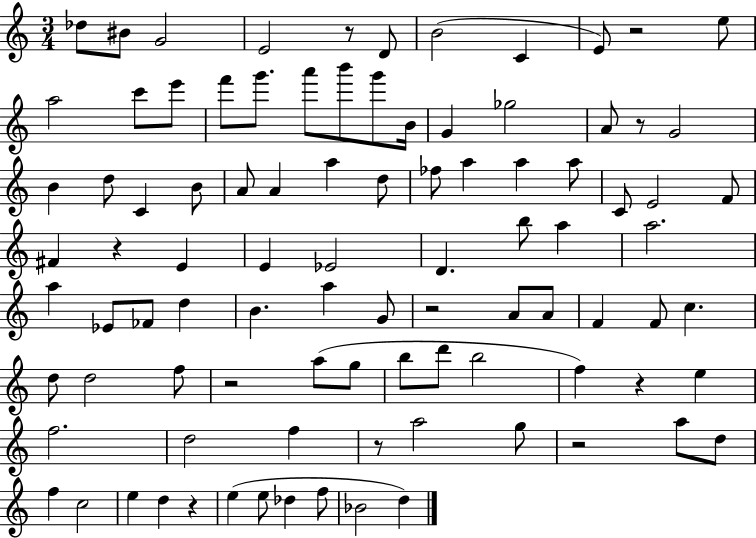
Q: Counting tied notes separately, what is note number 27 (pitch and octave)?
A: A4